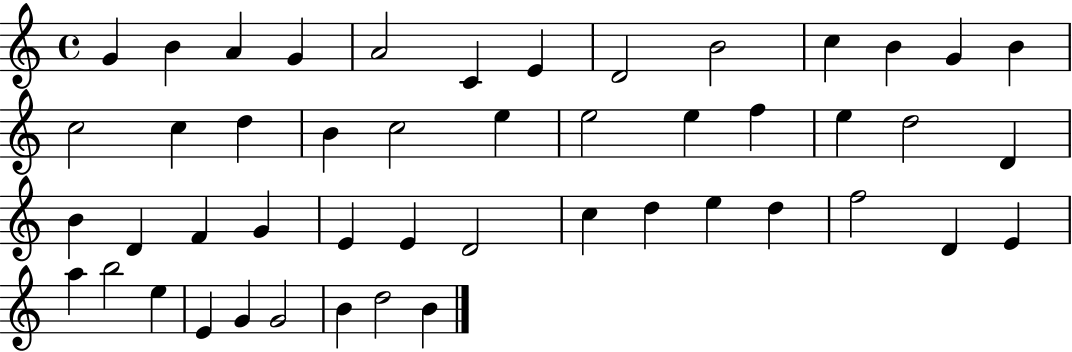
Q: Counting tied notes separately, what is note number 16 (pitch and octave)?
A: D5